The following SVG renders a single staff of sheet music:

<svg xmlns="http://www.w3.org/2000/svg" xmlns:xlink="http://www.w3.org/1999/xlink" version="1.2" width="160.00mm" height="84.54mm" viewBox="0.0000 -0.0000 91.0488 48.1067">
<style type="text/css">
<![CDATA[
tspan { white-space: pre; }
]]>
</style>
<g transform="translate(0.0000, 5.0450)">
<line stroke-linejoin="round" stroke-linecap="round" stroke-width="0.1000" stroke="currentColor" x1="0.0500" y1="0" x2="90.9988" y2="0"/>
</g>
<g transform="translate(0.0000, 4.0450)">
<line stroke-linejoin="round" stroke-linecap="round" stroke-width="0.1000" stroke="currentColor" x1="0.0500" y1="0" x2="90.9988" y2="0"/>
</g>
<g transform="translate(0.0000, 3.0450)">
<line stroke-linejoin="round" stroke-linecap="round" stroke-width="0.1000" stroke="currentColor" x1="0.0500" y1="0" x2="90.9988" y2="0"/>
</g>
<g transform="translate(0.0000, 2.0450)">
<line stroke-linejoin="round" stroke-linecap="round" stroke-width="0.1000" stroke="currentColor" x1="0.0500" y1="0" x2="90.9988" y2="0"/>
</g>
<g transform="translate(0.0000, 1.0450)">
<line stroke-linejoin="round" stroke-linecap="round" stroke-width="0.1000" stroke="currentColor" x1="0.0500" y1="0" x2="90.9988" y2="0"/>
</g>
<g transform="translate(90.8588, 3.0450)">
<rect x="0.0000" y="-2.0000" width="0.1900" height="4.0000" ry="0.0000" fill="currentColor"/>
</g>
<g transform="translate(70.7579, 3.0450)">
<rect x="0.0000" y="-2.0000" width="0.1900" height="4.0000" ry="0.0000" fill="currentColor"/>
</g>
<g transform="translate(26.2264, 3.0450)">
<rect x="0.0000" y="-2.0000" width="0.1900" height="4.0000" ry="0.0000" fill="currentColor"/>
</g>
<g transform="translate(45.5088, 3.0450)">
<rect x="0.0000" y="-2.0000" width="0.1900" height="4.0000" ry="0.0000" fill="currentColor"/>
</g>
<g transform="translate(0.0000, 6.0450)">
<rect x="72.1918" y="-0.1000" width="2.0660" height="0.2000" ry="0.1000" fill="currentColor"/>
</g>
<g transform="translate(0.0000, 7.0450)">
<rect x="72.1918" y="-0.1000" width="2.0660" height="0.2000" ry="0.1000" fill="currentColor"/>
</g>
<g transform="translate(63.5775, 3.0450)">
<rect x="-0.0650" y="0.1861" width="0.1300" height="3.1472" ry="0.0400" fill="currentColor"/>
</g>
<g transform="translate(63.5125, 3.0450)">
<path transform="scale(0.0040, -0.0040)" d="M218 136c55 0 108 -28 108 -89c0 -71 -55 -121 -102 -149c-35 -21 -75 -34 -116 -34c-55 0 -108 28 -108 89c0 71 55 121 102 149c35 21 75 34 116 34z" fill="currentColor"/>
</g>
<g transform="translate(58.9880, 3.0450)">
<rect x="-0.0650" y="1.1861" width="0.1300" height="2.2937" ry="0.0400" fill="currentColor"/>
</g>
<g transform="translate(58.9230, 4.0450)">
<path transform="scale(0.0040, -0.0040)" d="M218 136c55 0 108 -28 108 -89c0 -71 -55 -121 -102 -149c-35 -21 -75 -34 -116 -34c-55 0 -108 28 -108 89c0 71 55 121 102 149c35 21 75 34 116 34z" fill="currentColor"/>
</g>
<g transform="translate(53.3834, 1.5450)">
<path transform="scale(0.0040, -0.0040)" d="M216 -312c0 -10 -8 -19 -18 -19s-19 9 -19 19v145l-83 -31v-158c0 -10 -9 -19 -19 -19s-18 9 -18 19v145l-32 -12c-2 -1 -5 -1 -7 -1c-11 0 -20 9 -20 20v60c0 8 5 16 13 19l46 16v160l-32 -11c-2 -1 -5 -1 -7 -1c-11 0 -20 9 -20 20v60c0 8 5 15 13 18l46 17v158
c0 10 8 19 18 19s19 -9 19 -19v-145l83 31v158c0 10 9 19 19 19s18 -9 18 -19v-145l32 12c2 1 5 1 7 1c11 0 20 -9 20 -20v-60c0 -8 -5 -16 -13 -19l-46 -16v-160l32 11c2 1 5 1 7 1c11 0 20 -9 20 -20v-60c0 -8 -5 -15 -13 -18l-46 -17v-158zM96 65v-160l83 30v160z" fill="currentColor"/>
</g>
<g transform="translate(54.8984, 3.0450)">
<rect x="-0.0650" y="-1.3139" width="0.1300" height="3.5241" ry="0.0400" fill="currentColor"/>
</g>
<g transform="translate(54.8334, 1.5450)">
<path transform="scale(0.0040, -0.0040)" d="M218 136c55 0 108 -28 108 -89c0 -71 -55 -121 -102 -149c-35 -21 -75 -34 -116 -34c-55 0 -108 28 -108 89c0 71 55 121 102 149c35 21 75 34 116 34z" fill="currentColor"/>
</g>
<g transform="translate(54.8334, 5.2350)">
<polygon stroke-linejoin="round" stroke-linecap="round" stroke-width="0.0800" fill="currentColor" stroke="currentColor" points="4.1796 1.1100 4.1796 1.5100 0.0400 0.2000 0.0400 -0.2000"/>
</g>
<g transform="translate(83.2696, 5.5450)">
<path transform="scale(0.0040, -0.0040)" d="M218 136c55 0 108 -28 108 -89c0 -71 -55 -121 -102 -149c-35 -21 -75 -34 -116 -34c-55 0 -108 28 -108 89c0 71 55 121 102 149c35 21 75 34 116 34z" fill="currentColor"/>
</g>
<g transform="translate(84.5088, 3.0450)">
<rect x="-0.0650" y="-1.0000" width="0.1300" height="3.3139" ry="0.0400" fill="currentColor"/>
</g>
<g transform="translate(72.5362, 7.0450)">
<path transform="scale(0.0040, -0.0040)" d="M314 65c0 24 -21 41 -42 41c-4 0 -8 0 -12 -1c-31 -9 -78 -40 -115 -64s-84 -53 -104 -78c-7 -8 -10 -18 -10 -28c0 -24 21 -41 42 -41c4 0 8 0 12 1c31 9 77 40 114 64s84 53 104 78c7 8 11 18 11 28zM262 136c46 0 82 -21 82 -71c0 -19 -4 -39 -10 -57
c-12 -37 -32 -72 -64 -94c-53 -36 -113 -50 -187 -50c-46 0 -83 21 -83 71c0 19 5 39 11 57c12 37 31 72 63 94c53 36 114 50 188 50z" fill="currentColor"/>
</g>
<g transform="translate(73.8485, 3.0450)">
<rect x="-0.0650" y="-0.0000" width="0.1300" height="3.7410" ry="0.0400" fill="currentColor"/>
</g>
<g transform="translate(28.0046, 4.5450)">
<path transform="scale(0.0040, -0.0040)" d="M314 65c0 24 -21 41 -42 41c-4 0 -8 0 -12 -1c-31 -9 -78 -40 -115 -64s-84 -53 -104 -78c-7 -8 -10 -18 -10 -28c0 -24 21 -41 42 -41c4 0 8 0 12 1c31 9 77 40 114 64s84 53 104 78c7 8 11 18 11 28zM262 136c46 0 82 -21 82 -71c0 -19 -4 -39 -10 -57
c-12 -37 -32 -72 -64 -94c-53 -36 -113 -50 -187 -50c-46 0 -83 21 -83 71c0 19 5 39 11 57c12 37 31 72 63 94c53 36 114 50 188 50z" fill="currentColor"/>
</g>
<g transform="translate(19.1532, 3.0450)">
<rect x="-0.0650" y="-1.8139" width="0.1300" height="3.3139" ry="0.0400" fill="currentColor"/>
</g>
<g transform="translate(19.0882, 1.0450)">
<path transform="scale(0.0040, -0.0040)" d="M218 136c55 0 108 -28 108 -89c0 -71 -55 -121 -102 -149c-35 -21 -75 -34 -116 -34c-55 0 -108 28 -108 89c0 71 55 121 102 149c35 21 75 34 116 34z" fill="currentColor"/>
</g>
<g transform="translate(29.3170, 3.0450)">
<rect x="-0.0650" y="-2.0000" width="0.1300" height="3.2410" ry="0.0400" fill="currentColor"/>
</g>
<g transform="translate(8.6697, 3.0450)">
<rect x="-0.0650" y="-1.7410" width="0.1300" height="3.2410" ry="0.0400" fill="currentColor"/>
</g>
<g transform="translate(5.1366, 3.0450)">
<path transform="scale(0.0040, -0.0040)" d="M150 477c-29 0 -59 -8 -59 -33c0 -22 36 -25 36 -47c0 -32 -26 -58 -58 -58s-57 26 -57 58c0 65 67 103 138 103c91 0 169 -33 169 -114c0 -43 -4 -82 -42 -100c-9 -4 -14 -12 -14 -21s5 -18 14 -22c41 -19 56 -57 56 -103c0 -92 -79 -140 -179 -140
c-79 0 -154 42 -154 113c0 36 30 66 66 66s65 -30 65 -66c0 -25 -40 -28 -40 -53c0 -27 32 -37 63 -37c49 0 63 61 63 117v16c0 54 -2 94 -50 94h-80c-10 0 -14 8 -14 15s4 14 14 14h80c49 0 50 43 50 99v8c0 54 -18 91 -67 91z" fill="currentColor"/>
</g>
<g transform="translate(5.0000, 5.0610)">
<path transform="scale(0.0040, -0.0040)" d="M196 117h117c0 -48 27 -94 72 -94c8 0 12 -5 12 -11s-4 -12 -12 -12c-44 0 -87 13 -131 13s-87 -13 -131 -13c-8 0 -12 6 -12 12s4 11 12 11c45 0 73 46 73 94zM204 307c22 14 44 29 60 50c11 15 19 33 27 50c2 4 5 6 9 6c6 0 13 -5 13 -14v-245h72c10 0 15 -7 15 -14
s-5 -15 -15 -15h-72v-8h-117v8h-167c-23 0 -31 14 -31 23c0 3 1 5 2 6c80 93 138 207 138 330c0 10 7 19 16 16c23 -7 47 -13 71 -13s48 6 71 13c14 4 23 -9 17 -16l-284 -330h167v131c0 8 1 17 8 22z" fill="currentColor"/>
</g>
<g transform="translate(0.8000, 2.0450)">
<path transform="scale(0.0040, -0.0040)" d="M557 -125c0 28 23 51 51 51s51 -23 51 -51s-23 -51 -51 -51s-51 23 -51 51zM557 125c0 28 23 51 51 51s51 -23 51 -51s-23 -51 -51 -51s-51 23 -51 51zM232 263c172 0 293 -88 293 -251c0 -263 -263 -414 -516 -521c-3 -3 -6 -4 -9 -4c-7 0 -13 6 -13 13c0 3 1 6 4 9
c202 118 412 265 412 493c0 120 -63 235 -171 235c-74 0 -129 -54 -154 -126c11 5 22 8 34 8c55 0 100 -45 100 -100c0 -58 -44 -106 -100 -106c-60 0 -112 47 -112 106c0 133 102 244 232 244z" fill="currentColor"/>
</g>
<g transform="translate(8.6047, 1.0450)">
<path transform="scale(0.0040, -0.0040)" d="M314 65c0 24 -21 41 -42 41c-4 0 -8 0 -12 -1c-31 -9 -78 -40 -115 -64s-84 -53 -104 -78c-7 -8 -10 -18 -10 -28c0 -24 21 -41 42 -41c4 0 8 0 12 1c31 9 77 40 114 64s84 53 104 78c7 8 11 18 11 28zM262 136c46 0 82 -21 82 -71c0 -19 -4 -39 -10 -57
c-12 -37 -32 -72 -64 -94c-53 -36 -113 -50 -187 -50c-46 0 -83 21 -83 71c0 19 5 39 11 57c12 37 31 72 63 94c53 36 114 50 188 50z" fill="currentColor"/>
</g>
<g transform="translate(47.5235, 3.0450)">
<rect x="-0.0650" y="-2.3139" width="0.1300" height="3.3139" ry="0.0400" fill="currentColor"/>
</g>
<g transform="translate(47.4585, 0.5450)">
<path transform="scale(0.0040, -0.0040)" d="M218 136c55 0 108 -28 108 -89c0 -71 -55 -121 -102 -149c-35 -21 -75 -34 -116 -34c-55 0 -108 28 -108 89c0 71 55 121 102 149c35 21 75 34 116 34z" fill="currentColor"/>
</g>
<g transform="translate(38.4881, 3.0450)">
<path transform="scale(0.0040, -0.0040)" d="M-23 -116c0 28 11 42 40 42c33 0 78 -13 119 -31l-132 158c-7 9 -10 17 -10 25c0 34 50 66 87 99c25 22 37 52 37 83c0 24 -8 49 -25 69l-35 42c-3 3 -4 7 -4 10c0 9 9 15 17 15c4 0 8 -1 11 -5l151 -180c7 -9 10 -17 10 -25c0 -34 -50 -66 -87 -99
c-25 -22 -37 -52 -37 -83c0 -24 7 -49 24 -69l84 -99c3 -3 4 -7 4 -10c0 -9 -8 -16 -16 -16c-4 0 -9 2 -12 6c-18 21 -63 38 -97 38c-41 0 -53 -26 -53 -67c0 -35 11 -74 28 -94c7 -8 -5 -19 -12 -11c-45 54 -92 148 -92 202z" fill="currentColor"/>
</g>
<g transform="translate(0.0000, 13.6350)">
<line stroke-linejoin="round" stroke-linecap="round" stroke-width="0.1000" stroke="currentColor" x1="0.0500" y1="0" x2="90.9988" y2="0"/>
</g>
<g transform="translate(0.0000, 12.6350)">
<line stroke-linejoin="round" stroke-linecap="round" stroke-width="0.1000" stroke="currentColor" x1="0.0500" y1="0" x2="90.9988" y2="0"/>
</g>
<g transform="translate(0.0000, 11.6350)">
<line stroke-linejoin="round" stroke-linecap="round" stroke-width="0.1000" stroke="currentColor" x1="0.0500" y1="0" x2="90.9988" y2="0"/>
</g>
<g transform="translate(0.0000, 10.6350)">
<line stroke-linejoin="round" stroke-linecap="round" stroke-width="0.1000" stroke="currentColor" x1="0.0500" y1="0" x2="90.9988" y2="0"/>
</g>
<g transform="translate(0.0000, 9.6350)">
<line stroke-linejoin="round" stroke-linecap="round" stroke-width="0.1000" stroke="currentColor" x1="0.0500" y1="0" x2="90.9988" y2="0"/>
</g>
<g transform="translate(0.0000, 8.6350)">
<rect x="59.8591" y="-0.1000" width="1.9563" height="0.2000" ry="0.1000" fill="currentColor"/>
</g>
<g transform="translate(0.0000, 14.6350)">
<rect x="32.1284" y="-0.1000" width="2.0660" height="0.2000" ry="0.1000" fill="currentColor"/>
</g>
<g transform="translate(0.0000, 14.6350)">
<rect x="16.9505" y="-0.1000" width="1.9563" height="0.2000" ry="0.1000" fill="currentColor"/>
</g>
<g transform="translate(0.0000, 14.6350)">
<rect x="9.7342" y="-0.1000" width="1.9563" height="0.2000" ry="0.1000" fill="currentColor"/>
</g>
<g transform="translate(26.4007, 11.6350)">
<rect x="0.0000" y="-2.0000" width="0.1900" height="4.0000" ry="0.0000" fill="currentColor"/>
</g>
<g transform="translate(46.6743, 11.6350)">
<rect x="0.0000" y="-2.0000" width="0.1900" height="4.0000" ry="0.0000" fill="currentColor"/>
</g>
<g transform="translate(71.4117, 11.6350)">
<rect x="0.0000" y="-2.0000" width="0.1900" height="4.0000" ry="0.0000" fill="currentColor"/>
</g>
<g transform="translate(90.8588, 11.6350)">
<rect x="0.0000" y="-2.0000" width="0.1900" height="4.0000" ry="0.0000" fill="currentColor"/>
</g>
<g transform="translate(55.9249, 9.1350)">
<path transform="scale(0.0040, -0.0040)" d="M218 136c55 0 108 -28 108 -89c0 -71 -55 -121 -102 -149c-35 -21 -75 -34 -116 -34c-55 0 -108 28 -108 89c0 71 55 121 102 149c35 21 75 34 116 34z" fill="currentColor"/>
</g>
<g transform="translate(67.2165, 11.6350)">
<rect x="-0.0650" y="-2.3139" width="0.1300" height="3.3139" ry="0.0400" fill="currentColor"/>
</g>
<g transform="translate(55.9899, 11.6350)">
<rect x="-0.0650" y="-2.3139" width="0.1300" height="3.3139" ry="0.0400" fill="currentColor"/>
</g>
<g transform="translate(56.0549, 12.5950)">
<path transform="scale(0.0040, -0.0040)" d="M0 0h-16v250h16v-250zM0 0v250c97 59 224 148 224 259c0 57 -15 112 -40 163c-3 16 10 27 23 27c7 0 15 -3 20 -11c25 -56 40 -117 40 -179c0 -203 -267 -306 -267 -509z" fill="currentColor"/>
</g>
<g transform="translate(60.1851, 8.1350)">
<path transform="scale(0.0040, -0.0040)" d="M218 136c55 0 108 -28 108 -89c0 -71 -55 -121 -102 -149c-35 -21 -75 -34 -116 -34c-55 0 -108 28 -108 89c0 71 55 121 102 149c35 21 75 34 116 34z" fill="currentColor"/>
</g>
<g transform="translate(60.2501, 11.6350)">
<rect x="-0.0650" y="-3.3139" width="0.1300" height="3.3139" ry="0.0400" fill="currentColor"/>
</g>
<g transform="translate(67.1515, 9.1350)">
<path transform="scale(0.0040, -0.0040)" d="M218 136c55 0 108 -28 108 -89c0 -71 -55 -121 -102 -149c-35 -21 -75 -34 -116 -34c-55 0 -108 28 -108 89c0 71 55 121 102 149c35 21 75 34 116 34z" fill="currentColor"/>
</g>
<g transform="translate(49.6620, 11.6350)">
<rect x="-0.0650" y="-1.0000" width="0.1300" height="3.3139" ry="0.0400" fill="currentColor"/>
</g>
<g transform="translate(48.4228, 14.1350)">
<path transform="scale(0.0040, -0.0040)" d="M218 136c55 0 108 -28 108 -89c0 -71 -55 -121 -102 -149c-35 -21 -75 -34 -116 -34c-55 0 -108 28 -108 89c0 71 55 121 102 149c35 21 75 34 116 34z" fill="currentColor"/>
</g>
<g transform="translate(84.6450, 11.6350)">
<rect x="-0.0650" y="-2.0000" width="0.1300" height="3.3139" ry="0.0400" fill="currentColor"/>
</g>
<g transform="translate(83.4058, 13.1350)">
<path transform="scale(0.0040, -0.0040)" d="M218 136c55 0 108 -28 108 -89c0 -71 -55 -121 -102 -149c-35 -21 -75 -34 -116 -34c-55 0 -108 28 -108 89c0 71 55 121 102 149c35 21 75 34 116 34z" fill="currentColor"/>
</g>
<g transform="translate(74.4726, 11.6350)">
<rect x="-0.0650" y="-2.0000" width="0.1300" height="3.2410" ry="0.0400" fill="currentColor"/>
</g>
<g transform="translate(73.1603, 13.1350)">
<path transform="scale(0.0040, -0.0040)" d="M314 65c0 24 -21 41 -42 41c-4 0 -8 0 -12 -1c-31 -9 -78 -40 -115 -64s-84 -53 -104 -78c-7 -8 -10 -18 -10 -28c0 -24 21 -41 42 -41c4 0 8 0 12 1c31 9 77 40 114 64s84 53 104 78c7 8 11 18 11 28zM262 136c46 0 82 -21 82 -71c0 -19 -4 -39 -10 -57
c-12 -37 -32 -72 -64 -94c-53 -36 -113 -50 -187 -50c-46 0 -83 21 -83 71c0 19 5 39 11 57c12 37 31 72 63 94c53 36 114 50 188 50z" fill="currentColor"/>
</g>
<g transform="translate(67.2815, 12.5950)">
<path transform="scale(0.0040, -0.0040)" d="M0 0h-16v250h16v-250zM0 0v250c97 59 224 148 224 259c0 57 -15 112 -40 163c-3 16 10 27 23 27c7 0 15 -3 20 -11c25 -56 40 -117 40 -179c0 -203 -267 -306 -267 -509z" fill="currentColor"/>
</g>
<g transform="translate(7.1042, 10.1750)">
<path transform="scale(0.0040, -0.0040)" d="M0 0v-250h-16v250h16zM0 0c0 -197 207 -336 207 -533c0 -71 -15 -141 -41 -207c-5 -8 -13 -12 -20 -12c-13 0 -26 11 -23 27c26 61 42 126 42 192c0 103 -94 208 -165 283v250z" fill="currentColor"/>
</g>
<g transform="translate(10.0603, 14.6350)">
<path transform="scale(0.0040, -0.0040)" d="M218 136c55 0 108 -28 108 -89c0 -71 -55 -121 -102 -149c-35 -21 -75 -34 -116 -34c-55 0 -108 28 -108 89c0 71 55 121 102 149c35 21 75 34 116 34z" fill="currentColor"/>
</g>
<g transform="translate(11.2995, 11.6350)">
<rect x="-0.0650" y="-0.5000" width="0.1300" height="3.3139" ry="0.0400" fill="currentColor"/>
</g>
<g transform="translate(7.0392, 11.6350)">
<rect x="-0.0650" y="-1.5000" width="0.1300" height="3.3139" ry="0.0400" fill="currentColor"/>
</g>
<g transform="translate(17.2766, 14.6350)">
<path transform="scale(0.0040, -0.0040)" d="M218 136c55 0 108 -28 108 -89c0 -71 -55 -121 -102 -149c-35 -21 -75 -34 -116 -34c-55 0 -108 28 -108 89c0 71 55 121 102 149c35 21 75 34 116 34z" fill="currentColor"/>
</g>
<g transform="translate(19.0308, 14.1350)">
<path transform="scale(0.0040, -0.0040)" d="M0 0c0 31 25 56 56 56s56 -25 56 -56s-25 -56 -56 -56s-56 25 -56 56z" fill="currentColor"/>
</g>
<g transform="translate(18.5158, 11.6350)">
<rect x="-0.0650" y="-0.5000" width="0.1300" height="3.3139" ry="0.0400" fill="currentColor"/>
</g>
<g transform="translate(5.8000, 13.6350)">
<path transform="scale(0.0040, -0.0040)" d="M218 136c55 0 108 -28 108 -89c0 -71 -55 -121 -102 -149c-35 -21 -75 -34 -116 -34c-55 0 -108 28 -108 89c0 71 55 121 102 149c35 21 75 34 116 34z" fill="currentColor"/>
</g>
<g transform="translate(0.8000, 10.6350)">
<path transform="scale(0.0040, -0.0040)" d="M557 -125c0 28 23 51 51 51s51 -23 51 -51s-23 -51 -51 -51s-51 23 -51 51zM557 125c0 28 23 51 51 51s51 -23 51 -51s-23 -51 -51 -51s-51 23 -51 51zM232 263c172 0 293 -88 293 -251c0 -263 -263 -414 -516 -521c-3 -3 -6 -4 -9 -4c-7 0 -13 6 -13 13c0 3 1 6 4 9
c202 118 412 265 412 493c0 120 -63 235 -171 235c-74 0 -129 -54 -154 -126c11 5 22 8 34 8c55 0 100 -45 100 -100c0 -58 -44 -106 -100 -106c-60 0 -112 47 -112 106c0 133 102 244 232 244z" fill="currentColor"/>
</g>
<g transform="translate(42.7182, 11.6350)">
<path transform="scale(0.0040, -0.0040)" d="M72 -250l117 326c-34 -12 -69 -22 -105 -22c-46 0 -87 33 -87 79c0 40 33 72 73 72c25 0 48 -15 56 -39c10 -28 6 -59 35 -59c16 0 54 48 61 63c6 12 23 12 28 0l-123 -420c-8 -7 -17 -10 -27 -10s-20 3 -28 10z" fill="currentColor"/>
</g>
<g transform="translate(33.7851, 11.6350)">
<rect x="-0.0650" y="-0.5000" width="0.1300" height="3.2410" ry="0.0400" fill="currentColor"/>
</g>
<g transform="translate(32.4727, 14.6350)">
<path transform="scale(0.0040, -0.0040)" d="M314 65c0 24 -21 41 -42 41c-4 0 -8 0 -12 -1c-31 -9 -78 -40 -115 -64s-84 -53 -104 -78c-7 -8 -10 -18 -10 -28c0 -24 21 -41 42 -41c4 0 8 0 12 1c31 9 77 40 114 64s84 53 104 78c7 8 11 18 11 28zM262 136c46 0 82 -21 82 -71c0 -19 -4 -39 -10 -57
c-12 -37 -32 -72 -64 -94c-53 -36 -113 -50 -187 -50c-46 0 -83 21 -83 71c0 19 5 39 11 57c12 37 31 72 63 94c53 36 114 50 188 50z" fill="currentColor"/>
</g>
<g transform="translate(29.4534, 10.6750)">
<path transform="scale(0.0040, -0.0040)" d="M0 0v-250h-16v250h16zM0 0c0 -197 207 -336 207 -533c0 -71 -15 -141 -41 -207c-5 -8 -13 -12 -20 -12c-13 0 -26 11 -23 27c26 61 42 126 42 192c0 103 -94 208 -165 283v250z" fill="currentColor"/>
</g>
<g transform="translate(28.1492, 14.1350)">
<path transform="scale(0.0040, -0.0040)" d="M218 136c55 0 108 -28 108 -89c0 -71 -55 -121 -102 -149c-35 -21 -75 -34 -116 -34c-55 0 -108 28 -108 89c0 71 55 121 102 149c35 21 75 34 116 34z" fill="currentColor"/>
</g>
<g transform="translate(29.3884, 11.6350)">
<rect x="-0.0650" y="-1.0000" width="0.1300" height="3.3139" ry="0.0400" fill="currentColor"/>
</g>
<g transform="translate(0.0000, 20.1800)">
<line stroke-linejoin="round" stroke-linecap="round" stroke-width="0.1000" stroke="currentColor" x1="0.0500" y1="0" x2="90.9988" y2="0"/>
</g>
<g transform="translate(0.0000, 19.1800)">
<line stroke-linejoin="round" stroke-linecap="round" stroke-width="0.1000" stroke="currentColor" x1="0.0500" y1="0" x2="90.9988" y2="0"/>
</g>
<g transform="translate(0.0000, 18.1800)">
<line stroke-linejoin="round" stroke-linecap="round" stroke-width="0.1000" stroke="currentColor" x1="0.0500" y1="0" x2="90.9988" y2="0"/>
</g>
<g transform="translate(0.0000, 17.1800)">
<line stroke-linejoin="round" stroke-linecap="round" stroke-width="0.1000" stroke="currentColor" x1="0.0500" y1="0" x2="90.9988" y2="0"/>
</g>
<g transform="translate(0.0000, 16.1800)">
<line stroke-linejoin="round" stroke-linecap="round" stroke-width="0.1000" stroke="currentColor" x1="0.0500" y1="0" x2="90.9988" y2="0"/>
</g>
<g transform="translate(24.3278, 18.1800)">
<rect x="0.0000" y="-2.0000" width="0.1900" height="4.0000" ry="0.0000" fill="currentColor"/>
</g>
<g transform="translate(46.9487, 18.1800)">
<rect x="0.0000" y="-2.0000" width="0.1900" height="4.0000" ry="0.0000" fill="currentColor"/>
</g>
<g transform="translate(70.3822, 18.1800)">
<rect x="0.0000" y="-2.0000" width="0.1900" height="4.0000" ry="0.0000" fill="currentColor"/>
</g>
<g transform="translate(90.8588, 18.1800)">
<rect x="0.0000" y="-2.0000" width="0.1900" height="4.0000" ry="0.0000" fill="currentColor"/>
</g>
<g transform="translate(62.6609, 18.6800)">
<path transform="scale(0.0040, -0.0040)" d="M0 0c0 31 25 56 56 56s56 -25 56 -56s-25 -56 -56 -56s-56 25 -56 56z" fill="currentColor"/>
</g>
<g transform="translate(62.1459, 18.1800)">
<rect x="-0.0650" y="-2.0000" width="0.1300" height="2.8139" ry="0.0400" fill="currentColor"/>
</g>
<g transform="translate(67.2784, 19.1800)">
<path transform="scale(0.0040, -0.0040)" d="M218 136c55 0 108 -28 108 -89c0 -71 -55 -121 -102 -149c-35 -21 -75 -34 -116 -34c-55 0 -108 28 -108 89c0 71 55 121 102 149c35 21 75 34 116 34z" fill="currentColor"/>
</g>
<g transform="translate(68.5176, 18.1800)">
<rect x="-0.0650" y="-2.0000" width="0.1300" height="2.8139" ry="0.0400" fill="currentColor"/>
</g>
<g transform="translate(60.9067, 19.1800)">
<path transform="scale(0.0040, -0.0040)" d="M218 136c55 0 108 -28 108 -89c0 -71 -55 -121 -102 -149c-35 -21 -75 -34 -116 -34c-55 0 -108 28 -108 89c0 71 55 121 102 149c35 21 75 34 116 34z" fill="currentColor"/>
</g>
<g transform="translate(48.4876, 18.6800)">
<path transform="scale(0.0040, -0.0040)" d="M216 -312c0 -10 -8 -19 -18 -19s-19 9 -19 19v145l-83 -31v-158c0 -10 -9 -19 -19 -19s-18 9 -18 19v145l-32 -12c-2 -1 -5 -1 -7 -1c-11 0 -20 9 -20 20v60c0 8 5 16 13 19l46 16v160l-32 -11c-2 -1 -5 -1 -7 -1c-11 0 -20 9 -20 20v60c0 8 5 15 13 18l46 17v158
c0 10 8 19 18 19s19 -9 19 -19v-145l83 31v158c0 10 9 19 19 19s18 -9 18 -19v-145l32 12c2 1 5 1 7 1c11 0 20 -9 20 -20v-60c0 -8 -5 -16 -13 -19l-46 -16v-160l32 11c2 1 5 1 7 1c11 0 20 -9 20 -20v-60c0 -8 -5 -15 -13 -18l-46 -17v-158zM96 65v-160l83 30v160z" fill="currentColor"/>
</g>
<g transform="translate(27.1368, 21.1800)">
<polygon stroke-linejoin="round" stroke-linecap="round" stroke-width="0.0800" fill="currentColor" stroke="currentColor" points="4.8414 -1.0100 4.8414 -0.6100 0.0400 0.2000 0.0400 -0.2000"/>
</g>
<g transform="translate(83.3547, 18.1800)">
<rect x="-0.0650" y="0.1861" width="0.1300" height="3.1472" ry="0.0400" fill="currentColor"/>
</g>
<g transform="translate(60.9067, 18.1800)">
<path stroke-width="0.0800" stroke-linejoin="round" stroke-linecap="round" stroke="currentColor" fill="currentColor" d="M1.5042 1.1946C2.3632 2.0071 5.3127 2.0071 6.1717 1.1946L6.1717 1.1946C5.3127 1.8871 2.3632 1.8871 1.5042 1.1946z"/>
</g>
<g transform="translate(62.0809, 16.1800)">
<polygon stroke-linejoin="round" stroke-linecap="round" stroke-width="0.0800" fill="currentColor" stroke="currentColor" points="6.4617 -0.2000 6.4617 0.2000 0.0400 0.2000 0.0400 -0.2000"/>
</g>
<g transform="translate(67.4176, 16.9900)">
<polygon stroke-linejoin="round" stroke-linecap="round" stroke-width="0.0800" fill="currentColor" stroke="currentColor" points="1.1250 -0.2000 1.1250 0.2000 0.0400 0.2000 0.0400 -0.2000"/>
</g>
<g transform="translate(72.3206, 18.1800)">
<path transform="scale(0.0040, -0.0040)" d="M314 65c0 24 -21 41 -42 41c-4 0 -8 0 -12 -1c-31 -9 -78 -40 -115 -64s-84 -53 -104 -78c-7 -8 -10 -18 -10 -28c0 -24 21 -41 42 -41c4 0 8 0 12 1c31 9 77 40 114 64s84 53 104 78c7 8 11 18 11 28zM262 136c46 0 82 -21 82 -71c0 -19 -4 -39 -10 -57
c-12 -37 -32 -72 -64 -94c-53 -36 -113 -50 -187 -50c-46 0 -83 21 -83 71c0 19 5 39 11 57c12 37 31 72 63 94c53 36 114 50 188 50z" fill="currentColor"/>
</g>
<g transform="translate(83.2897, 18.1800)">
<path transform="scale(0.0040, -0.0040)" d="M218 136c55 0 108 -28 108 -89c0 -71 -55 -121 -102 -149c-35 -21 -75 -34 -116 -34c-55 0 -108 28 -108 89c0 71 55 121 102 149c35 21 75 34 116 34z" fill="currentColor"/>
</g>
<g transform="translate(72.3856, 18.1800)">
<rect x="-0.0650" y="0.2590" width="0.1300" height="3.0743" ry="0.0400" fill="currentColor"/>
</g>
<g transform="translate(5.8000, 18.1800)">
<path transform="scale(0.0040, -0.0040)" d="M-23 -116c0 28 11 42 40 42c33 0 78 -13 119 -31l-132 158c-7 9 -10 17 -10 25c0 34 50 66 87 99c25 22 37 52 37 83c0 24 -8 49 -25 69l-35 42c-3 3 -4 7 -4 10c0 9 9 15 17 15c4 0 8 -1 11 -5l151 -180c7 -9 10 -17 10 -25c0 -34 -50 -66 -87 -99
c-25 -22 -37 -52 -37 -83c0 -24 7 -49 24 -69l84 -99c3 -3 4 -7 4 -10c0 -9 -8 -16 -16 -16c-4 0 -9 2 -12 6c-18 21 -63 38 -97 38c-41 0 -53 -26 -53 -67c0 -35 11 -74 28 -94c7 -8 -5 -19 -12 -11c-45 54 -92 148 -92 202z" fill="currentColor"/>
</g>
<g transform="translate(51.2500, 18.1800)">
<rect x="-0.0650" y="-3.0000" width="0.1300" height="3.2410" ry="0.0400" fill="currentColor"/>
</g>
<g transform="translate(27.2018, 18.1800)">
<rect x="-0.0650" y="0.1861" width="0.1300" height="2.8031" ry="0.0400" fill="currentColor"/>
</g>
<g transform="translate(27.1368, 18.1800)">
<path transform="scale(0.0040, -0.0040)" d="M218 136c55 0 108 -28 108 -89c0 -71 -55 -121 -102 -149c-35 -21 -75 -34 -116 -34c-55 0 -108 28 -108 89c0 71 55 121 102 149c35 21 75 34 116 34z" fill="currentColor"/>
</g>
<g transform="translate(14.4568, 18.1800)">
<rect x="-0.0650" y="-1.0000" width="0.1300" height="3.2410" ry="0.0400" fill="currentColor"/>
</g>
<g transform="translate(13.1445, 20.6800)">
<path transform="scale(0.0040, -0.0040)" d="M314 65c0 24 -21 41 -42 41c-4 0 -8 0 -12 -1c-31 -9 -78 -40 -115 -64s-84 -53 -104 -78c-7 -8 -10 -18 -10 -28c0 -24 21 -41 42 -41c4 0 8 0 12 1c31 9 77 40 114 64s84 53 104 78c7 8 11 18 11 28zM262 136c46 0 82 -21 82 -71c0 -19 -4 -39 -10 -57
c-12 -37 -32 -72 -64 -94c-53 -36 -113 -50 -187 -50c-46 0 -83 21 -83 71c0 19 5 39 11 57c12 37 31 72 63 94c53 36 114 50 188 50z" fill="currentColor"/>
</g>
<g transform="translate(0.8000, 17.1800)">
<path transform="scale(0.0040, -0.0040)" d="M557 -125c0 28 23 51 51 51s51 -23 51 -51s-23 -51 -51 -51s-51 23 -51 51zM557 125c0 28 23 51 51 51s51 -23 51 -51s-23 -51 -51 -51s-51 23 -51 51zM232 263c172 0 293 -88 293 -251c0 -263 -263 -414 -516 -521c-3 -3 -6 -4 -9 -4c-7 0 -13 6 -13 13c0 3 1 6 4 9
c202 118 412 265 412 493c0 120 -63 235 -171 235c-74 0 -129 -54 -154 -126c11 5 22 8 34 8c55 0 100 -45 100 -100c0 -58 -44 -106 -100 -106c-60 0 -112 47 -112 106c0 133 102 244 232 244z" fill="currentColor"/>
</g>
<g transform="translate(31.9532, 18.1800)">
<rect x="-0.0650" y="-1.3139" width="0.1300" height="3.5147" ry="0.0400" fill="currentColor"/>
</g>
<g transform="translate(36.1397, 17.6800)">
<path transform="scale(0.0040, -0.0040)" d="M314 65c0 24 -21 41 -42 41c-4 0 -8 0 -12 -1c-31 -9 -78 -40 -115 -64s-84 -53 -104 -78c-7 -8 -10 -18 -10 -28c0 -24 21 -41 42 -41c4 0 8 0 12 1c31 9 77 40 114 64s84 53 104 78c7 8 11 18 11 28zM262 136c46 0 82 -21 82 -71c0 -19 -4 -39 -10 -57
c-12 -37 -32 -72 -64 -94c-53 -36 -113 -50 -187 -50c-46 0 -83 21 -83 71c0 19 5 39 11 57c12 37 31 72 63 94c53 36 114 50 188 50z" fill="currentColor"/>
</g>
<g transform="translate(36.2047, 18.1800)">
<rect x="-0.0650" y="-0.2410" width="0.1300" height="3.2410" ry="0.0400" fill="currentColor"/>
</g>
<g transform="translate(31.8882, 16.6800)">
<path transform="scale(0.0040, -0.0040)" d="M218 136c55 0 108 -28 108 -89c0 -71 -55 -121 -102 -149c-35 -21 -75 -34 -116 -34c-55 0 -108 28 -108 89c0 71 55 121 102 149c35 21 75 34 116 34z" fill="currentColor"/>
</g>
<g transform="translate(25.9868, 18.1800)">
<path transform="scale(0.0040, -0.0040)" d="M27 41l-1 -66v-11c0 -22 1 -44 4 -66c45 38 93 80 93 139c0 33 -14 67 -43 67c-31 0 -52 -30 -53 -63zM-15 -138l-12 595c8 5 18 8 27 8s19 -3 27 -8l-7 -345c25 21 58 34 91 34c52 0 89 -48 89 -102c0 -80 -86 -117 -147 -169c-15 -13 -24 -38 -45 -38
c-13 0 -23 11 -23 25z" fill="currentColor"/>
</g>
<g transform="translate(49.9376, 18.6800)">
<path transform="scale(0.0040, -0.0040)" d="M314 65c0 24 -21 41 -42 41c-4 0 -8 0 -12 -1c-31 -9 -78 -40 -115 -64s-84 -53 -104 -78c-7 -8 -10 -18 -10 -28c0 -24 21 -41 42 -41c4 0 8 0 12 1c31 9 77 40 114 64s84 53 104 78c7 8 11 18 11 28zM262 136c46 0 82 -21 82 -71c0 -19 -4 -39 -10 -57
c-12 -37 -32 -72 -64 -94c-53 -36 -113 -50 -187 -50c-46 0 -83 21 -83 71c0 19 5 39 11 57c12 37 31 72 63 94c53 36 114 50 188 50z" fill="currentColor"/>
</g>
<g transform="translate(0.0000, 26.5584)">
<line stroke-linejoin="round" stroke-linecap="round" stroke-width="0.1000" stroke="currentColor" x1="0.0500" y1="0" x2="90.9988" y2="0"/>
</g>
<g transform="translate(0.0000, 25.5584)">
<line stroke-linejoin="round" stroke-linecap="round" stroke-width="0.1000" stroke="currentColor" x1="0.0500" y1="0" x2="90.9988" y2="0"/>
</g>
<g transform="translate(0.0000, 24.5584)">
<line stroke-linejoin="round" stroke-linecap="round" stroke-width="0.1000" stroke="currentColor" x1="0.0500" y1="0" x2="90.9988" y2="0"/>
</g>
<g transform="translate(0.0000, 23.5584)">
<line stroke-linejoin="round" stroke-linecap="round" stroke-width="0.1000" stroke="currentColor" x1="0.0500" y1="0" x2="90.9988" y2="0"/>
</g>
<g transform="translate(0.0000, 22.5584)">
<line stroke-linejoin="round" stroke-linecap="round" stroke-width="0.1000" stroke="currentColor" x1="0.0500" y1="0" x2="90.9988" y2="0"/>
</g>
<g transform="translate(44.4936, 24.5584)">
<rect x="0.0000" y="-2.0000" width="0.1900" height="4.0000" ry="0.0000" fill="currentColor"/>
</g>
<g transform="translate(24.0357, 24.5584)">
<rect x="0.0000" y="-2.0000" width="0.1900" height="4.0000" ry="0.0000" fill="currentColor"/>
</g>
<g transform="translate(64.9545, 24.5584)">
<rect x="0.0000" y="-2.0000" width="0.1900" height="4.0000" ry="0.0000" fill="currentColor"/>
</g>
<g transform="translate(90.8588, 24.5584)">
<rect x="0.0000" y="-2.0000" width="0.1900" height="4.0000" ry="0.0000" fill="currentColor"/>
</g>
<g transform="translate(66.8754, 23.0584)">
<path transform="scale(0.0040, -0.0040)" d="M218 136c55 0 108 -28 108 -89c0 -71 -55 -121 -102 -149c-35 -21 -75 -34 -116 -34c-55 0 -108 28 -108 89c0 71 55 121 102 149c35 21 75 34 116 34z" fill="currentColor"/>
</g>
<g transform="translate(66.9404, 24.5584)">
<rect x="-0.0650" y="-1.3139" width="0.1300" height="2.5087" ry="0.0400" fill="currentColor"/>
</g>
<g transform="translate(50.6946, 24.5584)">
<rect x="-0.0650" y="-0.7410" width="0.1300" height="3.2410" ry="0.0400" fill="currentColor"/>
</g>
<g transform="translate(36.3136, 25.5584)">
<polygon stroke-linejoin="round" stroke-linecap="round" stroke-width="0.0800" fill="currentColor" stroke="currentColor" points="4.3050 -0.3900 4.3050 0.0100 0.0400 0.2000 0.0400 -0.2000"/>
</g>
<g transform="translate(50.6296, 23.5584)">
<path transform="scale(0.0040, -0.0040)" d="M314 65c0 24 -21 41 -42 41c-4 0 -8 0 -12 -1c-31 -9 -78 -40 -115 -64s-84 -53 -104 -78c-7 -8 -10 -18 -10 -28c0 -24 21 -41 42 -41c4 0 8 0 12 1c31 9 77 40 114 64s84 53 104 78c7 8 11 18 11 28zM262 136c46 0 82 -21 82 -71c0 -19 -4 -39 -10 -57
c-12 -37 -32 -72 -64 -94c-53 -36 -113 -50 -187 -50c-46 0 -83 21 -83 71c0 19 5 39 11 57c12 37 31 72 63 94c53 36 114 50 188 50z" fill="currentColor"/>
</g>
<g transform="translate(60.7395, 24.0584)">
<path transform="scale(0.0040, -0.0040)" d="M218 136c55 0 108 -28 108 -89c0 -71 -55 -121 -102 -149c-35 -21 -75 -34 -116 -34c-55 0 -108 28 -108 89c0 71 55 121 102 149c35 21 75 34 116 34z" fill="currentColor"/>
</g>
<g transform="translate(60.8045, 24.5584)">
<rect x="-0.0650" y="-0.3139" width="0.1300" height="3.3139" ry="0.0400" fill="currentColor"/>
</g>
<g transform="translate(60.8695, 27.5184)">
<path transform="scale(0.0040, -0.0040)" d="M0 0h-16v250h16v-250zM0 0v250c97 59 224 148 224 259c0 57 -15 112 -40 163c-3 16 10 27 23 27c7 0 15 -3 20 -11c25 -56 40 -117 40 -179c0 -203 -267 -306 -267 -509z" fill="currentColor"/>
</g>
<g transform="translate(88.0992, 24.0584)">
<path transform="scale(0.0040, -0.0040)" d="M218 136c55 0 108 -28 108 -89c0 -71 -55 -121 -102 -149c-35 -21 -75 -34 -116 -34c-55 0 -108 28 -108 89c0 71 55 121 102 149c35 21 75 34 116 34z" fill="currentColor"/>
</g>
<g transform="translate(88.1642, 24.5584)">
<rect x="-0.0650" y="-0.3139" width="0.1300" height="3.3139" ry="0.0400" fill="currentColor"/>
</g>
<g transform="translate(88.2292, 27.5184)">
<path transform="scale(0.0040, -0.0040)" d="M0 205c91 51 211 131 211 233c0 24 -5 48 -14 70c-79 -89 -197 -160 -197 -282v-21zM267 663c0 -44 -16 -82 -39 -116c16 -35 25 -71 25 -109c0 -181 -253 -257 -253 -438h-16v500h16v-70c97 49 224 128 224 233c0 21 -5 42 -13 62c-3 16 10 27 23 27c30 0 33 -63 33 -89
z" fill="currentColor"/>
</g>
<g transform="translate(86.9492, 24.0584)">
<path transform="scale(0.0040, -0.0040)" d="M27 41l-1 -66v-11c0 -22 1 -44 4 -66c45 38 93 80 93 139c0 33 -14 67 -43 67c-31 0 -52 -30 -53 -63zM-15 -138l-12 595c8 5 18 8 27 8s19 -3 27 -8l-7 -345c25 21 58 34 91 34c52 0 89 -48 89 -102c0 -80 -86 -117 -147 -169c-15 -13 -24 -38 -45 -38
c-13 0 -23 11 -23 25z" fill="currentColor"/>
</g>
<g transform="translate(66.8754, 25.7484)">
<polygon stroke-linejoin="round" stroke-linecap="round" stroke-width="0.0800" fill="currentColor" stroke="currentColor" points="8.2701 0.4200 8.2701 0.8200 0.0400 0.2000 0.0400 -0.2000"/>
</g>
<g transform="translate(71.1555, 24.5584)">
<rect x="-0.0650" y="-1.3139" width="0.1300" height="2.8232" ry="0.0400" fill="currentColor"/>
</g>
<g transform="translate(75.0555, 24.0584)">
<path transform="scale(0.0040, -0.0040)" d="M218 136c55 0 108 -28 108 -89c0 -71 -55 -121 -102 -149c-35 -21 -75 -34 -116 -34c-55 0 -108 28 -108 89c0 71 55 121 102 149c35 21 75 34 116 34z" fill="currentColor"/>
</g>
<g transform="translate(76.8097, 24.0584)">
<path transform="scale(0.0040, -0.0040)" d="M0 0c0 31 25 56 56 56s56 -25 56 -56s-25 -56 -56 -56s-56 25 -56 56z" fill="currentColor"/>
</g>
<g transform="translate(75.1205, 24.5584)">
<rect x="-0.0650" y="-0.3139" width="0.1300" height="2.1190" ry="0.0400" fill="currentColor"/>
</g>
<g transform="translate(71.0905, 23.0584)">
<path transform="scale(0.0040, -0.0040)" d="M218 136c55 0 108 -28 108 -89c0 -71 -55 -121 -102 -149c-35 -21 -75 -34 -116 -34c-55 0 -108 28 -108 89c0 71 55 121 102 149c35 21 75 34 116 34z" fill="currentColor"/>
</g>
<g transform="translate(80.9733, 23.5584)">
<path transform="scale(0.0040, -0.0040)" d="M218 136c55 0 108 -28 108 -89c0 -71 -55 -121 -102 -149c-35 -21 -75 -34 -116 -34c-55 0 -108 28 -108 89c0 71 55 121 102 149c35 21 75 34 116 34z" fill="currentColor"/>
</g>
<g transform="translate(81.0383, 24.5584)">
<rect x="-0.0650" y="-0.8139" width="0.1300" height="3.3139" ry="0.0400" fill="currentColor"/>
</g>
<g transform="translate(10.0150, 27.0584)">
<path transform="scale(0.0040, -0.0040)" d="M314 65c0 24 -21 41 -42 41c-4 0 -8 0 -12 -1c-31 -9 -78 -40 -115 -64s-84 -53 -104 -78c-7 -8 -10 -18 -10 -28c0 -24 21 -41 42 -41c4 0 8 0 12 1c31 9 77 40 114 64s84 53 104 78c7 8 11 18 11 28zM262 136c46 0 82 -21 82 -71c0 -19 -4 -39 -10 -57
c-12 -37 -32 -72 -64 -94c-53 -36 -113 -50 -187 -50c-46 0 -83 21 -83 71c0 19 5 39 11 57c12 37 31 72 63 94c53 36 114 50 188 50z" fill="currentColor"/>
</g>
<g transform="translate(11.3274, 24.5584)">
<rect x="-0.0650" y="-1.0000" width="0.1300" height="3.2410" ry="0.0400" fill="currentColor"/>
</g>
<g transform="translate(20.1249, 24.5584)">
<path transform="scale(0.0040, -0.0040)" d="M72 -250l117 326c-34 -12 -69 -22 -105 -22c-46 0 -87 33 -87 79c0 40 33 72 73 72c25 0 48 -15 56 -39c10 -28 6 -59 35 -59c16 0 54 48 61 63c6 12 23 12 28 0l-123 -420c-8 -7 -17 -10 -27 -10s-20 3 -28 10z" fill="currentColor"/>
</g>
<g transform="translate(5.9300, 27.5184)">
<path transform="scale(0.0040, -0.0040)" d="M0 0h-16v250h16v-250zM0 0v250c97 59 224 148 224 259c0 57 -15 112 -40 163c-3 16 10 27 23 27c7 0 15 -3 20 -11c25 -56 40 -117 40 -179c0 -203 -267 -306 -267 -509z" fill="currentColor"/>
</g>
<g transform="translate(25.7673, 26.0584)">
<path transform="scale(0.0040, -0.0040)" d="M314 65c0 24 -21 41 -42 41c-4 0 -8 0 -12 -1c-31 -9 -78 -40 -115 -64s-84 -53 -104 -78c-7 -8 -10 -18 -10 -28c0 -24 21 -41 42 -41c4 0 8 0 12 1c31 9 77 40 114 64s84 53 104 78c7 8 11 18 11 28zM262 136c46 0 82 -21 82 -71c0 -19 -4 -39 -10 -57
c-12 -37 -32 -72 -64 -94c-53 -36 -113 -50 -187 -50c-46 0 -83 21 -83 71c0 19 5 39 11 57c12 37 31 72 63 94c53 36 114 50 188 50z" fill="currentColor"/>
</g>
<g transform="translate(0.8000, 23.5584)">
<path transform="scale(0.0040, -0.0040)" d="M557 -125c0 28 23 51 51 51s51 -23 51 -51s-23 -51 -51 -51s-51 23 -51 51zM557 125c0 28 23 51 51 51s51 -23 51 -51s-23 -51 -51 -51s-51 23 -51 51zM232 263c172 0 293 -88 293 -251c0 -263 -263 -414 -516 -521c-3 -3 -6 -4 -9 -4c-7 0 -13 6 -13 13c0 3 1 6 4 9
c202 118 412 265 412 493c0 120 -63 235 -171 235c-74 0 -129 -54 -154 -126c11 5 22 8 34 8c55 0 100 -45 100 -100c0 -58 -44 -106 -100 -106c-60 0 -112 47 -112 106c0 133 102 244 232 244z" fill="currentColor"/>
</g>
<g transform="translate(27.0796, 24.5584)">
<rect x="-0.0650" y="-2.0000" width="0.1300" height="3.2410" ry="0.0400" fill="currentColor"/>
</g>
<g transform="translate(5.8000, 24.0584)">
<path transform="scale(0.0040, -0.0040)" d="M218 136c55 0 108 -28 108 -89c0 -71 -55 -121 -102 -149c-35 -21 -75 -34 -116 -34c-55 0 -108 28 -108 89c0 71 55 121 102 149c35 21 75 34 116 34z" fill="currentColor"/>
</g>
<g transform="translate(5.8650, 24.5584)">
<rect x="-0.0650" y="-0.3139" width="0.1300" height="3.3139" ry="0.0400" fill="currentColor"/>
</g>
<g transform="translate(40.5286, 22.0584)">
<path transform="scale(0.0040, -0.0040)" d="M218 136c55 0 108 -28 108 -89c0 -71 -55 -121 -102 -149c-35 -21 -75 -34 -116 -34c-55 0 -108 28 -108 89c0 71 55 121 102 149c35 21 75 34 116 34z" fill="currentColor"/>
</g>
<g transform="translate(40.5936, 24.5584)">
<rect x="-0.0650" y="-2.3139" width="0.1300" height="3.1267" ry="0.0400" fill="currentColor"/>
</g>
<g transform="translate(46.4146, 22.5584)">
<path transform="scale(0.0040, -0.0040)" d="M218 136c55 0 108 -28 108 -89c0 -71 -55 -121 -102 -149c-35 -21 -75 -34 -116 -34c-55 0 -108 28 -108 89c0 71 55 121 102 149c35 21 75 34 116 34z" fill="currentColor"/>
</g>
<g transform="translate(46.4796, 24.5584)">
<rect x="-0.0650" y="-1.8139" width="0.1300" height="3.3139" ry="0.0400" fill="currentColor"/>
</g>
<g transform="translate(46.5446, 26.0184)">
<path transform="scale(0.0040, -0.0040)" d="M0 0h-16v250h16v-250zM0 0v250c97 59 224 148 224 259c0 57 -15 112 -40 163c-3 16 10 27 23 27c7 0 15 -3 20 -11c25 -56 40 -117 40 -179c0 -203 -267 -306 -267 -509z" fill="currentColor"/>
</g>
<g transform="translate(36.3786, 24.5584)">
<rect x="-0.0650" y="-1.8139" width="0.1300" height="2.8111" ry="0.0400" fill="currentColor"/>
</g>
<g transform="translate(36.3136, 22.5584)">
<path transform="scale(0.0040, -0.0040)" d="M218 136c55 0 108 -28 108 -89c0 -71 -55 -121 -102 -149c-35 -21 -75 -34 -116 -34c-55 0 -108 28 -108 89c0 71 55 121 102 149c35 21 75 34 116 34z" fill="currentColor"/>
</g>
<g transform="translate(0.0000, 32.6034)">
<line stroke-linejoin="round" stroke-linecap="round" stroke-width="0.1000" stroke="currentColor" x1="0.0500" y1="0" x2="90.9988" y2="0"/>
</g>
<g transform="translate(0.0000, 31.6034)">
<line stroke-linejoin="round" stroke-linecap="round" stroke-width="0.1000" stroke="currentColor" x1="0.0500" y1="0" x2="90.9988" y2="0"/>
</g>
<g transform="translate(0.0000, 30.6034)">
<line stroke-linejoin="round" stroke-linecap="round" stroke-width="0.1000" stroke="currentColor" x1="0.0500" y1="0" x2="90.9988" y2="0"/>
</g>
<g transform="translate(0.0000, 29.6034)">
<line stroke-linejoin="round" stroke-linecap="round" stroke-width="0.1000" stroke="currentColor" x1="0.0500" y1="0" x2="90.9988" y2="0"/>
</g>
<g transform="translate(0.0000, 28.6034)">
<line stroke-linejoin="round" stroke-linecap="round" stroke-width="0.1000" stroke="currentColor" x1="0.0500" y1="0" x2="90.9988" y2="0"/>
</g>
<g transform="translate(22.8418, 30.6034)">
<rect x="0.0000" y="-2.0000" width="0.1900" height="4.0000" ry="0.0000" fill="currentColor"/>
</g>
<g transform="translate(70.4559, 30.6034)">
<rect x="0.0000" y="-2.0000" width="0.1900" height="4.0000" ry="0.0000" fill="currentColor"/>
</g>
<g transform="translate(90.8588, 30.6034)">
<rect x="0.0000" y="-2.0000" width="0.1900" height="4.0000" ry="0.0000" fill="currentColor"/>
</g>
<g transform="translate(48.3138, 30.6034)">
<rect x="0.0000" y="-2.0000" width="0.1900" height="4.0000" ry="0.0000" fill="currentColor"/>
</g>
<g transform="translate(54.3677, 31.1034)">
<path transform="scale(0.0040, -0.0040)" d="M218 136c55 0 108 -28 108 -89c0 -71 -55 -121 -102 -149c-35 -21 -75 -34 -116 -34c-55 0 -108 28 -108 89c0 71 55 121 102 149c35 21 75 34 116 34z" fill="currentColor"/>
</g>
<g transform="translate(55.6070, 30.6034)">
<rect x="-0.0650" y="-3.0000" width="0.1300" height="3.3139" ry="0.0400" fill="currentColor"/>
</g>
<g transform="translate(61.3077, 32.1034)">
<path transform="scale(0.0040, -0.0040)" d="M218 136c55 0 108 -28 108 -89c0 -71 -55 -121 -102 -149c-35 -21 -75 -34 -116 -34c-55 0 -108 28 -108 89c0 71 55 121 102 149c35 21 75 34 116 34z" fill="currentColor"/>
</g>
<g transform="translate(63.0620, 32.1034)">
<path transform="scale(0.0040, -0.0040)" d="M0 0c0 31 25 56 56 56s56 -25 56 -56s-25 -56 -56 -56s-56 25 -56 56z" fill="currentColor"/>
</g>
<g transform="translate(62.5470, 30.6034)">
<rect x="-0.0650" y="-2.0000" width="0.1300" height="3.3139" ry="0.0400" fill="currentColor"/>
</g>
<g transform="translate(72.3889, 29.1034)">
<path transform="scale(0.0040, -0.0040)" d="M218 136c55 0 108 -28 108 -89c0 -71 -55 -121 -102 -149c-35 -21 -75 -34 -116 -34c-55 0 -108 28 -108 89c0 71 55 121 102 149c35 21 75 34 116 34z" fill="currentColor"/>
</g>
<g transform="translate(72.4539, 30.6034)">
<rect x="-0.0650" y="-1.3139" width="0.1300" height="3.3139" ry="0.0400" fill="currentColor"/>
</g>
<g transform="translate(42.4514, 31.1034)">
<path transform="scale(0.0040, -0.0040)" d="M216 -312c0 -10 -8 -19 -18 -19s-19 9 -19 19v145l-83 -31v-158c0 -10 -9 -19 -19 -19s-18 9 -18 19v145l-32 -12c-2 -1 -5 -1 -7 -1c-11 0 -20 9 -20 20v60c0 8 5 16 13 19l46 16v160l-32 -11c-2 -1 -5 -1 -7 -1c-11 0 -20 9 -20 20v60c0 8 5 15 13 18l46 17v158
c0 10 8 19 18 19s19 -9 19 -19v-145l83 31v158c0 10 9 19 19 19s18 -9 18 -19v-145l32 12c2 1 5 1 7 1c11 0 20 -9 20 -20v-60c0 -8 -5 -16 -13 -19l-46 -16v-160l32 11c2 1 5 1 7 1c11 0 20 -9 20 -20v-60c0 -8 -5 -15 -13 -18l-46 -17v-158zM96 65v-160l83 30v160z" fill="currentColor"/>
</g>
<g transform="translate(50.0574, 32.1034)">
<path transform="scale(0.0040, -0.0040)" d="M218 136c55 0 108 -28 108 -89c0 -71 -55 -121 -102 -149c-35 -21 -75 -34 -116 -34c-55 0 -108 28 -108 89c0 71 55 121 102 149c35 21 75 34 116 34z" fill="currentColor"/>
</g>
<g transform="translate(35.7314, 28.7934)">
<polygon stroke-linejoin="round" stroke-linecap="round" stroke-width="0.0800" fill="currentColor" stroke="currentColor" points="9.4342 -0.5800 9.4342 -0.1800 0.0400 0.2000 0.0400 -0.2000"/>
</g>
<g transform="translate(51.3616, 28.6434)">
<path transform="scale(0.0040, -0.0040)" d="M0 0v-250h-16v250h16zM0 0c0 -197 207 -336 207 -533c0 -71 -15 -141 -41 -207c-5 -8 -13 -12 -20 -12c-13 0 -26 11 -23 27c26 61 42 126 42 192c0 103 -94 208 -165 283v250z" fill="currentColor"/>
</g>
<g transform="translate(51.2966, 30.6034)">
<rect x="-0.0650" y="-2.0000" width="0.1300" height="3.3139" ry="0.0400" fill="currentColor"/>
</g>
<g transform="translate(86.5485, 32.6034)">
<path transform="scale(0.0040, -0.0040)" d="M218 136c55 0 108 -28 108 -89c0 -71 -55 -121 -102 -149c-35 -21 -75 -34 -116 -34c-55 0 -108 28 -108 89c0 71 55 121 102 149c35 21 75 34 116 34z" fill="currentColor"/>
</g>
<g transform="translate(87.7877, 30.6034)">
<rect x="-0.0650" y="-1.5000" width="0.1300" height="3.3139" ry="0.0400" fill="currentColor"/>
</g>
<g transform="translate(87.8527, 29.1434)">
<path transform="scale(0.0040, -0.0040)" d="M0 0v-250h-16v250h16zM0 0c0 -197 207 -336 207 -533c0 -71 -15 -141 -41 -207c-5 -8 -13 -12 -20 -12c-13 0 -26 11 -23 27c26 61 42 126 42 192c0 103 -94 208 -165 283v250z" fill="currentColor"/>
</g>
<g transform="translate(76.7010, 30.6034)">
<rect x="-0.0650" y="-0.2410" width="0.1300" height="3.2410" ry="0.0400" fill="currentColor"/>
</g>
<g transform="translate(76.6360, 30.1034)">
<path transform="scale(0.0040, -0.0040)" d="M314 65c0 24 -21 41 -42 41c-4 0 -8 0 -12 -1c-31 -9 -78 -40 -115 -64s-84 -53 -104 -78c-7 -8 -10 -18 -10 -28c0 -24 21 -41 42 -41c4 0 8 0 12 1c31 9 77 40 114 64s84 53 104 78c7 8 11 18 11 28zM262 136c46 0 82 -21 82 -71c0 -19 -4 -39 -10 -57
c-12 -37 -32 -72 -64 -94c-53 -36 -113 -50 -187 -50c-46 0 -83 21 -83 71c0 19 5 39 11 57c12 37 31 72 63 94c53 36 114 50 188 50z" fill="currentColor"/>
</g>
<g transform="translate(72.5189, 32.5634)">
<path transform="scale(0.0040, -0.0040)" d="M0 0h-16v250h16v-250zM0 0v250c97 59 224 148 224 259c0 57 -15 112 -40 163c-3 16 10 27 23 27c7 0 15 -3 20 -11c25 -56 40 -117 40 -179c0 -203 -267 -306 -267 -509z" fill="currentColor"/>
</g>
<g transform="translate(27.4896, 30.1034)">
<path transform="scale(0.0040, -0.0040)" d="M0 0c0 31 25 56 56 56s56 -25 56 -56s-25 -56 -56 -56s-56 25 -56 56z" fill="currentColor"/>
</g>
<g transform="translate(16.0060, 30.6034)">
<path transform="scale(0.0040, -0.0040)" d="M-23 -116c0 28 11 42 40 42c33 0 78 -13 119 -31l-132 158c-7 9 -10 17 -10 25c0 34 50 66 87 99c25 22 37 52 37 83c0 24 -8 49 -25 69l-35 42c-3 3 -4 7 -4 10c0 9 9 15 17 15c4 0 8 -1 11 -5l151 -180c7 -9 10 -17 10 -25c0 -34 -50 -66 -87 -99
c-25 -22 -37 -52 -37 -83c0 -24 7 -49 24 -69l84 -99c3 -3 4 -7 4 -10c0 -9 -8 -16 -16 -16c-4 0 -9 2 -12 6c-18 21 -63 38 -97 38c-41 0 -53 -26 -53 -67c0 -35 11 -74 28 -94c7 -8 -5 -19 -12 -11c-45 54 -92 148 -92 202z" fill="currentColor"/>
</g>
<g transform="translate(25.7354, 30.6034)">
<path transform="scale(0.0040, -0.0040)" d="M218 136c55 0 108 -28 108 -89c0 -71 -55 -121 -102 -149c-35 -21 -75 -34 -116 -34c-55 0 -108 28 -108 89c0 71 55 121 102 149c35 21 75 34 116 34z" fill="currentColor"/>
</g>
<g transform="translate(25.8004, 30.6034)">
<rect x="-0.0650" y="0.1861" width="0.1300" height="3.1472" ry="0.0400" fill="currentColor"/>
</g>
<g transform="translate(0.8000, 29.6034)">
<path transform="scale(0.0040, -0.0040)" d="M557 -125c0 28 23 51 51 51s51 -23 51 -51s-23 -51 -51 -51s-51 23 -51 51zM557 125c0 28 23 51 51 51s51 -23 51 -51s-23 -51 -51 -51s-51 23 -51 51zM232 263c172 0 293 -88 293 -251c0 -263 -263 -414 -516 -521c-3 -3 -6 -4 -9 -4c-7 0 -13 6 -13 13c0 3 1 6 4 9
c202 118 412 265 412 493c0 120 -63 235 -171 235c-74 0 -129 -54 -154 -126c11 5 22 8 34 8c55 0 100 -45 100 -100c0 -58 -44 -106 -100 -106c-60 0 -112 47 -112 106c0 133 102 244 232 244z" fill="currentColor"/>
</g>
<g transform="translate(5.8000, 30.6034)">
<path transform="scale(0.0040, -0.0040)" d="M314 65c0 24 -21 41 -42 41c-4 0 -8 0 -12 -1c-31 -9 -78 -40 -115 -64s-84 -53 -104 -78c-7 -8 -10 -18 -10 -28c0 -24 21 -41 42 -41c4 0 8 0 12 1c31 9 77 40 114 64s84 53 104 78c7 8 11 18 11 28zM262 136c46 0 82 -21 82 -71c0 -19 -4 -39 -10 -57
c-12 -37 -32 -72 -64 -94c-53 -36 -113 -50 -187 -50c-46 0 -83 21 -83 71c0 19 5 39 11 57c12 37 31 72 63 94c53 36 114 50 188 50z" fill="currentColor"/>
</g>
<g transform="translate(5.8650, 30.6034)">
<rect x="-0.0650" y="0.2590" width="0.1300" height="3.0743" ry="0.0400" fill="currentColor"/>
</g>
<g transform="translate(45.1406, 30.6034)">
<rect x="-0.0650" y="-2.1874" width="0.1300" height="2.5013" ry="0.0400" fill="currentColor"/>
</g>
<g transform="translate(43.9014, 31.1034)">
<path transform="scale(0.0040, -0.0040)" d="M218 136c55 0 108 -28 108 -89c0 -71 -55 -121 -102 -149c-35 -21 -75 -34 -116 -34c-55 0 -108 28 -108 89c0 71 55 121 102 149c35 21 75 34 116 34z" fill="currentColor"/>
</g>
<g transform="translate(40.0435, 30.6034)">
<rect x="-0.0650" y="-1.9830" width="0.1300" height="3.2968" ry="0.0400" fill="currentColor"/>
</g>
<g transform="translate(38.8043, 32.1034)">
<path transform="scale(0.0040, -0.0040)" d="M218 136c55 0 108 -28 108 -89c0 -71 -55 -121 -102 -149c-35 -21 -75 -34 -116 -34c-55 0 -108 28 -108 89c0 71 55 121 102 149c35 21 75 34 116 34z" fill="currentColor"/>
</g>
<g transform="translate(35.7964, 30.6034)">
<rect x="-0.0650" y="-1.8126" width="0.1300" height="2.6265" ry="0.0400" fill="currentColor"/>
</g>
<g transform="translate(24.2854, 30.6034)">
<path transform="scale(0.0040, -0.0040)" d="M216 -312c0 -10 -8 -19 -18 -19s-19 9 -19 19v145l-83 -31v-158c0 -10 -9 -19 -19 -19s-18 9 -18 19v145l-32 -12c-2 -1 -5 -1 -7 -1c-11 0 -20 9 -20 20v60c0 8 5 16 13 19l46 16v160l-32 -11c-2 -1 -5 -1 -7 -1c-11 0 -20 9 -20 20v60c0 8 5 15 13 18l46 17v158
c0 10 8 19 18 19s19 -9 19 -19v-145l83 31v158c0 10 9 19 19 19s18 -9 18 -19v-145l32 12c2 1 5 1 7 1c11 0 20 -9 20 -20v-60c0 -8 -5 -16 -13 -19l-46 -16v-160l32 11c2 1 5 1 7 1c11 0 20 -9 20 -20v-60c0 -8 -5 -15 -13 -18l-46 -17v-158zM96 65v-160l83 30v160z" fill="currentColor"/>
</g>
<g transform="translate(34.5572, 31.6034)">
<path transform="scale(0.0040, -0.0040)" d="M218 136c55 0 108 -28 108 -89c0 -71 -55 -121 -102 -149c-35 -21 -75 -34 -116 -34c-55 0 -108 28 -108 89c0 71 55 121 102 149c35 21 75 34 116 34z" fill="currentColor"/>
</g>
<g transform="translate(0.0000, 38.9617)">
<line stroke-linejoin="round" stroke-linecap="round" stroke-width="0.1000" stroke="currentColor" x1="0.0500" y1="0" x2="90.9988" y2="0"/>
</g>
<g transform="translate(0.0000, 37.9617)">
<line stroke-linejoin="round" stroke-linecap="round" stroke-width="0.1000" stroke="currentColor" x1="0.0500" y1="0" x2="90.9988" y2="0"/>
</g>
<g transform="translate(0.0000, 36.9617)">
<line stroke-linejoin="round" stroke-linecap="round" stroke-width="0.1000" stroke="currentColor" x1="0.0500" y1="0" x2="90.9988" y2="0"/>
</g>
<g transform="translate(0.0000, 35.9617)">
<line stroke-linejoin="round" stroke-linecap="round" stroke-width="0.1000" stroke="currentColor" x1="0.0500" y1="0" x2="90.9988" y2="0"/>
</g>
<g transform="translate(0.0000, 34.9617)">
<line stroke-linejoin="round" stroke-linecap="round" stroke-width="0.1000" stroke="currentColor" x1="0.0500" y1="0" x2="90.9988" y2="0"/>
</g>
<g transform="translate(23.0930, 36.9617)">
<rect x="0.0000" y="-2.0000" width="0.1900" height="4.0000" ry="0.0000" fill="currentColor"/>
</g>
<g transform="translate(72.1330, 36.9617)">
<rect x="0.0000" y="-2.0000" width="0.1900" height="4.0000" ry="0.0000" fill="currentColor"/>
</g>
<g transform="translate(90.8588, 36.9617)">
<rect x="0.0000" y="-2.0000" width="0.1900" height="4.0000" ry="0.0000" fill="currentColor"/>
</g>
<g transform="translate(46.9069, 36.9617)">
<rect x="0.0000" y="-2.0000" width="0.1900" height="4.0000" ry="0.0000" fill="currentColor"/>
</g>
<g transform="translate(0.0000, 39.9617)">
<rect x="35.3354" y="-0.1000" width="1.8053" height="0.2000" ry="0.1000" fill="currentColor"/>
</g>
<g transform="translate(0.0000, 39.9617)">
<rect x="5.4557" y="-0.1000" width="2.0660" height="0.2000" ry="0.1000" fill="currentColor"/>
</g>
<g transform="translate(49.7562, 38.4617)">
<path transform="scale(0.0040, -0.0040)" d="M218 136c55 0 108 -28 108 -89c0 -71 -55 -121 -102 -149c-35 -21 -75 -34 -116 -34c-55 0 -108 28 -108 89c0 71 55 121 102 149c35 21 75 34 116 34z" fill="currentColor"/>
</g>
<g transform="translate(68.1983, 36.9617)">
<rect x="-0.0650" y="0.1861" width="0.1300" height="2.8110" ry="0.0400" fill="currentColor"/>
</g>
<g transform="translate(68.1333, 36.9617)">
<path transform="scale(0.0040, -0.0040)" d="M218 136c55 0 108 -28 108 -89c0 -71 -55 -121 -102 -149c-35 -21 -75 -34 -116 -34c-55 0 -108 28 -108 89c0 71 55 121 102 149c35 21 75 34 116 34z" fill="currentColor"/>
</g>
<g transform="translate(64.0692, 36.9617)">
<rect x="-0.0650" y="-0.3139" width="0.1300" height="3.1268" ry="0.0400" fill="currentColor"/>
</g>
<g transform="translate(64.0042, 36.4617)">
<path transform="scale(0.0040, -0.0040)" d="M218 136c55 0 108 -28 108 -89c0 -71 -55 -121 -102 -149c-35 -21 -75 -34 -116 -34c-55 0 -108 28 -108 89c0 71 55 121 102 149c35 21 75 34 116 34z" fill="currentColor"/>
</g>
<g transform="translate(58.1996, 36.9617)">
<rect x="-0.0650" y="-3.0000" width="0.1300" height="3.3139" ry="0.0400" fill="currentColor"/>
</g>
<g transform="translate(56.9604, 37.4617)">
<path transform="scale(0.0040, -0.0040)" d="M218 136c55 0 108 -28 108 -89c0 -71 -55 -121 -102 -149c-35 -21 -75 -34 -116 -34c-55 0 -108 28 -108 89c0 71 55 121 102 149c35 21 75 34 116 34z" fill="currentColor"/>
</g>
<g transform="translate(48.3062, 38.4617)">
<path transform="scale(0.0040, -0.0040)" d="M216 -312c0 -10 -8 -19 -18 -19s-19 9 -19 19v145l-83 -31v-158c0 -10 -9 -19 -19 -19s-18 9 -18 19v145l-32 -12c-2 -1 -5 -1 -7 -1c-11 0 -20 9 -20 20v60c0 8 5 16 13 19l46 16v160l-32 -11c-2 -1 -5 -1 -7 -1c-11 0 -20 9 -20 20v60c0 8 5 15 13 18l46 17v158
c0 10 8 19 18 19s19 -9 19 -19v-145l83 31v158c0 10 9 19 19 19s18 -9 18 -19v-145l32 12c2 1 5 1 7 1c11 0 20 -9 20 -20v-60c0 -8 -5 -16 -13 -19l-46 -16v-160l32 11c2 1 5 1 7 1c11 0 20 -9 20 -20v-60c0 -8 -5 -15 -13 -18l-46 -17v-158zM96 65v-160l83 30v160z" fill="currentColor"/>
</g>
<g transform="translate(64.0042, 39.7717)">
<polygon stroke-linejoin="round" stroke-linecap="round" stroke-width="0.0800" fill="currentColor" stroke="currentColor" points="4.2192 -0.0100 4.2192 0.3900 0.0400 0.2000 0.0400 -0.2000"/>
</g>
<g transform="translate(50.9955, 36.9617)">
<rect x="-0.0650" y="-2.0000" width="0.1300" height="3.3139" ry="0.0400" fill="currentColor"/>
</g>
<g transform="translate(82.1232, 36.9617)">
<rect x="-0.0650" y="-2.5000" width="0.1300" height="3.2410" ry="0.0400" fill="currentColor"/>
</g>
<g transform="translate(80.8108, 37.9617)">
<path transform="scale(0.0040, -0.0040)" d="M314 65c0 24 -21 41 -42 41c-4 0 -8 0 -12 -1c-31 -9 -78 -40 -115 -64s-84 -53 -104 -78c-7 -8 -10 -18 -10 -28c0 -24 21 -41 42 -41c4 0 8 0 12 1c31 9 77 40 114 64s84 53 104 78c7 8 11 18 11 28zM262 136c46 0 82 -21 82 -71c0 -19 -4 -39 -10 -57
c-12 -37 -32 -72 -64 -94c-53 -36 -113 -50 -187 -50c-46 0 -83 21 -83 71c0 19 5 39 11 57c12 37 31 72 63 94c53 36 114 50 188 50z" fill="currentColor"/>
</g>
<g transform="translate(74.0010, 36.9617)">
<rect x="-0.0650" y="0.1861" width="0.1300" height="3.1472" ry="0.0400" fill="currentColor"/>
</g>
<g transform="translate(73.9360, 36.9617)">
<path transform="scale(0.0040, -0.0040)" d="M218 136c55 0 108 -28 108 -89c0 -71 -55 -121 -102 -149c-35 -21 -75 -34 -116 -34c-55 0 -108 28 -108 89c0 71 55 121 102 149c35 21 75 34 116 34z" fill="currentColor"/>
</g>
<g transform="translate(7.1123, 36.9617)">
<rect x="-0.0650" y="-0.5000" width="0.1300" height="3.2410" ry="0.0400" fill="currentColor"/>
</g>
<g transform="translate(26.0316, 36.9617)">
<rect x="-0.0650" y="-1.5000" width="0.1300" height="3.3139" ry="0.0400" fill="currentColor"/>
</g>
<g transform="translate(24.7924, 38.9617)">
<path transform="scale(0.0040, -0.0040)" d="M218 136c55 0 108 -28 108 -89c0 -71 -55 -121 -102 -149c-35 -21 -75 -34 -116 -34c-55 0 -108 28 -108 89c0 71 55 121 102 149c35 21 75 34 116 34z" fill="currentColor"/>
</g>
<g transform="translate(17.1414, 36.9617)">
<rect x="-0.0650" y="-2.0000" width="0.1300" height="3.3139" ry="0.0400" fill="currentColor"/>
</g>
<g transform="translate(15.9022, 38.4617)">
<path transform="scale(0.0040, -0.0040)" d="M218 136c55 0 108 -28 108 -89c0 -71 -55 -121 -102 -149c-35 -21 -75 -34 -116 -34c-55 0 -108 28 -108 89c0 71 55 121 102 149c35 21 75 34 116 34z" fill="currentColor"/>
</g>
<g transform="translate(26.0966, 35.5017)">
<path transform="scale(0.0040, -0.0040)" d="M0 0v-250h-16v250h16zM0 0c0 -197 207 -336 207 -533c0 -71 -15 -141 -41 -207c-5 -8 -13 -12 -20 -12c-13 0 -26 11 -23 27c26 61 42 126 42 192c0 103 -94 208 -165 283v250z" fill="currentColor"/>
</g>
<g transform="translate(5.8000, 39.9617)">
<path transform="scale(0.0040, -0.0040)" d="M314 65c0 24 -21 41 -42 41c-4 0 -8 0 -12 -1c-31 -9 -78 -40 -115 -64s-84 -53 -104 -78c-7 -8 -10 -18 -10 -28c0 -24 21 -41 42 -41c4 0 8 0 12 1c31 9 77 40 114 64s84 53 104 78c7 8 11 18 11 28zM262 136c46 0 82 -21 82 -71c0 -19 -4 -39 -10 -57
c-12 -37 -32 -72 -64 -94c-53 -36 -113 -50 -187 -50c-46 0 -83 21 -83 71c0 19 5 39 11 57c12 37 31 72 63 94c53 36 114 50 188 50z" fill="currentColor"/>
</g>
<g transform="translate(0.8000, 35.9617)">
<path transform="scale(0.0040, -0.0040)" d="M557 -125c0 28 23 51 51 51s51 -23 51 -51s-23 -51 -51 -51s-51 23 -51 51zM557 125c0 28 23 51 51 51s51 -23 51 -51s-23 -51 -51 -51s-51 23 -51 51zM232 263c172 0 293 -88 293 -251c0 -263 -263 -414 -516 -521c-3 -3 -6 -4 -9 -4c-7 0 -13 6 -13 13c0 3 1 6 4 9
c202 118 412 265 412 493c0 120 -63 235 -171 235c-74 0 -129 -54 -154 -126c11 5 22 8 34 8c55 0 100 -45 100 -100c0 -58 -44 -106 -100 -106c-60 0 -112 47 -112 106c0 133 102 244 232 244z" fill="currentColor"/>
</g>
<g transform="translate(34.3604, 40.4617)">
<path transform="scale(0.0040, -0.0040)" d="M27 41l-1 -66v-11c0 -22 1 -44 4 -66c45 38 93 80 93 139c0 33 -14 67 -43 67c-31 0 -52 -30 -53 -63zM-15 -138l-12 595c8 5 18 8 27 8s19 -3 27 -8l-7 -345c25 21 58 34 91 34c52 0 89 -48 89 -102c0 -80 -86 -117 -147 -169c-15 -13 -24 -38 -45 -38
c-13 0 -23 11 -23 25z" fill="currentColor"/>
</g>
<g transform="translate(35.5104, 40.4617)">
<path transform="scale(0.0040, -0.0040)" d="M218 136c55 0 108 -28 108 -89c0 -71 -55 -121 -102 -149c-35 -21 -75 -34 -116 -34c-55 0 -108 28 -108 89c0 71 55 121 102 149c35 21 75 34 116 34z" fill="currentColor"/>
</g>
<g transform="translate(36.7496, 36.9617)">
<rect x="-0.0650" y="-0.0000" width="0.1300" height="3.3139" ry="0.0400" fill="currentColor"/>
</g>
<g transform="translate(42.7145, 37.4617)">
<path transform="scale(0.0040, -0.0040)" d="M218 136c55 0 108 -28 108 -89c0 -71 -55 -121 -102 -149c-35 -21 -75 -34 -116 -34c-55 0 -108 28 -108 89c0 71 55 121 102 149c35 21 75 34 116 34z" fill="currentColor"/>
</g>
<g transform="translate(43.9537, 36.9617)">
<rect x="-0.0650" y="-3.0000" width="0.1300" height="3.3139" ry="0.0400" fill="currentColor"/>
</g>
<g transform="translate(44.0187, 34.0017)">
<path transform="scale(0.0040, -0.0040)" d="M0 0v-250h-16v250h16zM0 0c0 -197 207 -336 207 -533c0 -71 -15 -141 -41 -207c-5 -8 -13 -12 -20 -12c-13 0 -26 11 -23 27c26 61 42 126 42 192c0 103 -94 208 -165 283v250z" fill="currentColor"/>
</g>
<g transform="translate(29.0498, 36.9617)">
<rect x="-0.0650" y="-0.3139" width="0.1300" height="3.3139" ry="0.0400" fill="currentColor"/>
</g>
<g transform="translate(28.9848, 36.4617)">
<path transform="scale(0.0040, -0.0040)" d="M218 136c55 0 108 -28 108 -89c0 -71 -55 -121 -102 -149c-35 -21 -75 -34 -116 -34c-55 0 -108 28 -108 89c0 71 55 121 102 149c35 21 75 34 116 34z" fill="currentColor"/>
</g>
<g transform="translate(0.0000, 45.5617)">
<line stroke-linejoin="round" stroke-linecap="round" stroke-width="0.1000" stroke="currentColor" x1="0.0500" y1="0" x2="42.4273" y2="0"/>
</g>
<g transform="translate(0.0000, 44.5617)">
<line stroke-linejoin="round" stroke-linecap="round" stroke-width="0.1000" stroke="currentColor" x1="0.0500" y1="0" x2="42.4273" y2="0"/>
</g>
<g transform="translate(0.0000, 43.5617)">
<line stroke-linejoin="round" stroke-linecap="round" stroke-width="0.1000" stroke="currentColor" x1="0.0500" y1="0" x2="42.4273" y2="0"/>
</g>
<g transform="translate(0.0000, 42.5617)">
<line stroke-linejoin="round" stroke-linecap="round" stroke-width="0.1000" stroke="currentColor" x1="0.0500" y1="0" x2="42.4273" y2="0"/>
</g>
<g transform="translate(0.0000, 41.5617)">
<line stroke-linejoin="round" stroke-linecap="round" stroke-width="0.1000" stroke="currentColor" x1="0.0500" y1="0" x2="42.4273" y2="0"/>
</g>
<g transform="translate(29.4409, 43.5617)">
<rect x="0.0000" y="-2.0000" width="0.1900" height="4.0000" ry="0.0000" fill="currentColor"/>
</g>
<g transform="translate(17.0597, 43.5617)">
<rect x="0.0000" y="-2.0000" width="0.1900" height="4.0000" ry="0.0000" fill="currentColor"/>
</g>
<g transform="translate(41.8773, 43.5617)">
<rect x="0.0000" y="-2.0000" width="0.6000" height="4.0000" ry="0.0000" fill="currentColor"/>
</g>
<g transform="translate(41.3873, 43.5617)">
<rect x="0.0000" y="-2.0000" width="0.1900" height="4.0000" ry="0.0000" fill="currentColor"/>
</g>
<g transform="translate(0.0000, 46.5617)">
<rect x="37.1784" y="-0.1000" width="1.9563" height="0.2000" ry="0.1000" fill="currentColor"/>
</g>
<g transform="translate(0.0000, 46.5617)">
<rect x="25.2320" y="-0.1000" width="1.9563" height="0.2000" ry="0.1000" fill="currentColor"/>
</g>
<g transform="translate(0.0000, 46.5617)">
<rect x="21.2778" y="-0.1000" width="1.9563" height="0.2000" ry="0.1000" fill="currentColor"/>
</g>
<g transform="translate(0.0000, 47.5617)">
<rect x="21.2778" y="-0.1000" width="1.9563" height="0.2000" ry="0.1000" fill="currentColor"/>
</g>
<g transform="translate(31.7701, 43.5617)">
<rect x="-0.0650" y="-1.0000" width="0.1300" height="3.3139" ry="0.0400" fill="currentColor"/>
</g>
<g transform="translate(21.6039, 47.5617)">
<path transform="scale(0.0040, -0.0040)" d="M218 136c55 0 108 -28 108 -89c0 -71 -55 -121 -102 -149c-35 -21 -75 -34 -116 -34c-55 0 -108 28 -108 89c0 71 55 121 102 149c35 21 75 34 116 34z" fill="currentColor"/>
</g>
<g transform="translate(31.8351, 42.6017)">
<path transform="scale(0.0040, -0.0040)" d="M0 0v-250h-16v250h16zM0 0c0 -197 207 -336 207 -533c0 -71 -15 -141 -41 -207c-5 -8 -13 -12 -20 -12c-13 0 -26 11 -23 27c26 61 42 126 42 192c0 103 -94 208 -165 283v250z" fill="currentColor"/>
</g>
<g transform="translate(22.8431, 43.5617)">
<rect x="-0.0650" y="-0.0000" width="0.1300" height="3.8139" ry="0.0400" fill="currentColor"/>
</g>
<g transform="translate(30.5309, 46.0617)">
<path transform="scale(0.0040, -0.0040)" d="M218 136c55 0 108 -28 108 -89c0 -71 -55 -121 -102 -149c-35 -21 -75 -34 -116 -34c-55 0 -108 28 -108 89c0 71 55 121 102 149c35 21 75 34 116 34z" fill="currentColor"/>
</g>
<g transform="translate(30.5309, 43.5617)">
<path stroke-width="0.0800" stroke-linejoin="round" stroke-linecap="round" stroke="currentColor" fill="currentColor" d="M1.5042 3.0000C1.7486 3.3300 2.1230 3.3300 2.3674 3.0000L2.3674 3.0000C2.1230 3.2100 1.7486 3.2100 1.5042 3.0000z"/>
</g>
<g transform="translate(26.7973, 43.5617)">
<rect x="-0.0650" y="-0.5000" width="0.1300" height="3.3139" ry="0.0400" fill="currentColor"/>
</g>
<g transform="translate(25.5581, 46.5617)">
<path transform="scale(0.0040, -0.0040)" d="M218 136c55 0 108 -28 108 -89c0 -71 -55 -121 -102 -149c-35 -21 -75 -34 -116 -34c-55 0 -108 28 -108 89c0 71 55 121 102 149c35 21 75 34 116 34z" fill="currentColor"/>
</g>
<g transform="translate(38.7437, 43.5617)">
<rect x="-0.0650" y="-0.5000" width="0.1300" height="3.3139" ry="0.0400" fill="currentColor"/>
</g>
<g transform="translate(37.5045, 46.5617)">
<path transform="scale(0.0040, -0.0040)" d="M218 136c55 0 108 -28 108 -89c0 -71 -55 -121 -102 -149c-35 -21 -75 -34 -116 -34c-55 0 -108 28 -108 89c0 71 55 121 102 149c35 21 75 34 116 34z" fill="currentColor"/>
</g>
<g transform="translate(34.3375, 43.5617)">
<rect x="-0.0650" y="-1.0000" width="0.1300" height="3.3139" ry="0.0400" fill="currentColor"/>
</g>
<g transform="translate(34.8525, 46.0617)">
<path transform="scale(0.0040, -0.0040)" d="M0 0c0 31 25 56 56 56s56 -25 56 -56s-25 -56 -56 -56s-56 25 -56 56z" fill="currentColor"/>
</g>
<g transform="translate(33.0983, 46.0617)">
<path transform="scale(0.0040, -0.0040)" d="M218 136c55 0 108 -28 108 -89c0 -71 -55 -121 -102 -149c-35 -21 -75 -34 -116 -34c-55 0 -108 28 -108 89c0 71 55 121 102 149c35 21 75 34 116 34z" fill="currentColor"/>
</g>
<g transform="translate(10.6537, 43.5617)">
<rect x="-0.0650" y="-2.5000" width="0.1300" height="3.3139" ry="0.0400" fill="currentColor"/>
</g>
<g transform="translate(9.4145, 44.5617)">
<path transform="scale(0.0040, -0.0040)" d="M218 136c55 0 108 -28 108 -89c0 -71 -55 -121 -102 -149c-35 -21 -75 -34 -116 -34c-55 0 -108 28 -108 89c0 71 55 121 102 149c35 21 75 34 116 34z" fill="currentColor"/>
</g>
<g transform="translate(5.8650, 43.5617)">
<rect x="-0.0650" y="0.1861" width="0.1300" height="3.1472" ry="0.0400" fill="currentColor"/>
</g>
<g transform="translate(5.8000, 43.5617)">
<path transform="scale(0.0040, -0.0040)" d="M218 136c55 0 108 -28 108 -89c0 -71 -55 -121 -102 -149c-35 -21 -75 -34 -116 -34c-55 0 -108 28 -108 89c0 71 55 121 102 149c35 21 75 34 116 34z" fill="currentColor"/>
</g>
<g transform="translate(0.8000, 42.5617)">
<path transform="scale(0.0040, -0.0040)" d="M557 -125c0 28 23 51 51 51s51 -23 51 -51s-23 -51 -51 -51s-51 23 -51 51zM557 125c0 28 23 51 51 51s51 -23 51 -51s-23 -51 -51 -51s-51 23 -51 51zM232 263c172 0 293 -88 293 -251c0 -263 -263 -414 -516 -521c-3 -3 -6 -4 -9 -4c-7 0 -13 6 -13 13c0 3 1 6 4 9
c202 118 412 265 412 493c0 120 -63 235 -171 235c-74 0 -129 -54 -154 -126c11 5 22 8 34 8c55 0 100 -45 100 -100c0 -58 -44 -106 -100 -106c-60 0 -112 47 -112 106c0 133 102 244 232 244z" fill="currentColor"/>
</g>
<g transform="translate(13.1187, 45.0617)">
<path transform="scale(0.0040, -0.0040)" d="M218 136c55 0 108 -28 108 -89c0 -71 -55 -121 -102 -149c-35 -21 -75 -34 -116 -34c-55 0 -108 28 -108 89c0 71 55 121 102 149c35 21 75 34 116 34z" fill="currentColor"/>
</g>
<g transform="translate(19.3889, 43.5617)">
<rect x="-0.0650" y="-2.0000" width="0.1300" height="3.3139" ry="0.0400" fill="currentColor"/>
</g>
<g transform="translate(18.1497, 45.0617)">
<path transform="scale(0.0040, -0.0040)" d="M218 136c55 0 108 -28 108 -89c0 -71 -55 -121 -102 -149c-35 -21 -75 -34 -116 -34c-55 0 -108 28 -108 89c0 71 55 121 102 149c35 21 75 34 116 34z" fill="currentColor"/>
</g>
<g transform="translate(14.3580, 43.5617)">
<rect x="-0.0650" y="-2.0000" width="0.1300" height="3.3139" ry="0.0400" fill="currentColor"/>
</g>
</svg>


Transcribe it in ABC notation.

X:1
T:
M:3/4
L:1/8
K:C clef=bass
A,4 A,2 | A,,4 z2 | B,2 ^G, B,, D,2 | C,,4 F,,2 |
G,, E,,2 E,,3 | F,, E,,4 z | F,,2 B, D2 B, | A,,4 A,,2 |
z2 F,,4 | _D, G, E,4 | ^C,4 B,,3/2- B,,/2 | D,4 D,2 |
E, F,,4 z | A,,4 A, B, | A, F,4 E, | G, G, E,3/2 F,2 _E,/2 |
D,4 z2 | ^D,3 B,, A,, ^C, | A,, C,2 A,,3 | G, E,4 G,, |
E,,4 A,,2 | G,, E,2 _D,,2 C, | ^A,,2 C,2 E, D, | D,2 B,,4 |
D,2 B,,2 A,,2 | A,,2 C,,2 E,,2 | F,,- F,,3 E,,2 |]